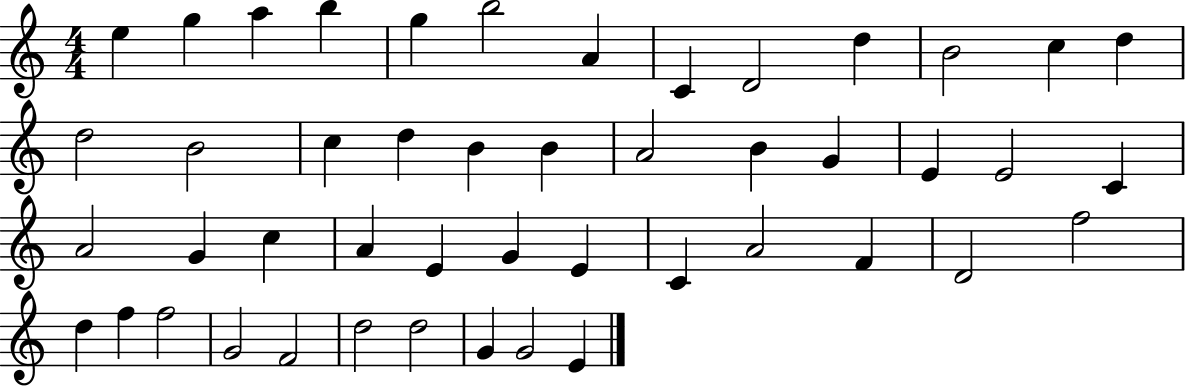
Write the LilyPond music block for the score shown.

{
  \clef treble
  \numericTimeSignature
  \time 4/4
  \key c \major
  e''4 g''4 a''4 b''4 | g''4 b''2 a'4 | c'4 d'2 d''4 | b'2 c''4 d''4 | \break d''2 b'2 | c''4 d''4 b'4 b'4 | a'2 b'4 g'4 | e'4 e'2 c'4 | \break a'2 g'4 c''4 | a'4 e'4 g'4 e'4 | c'4 a'2 f'4 | d'2 f''2 | \break d''4 f''4 f''2 | g'2 f'2 | d''2 d''2 | g'4 g'2 e'4 | \break \bar "|."
}